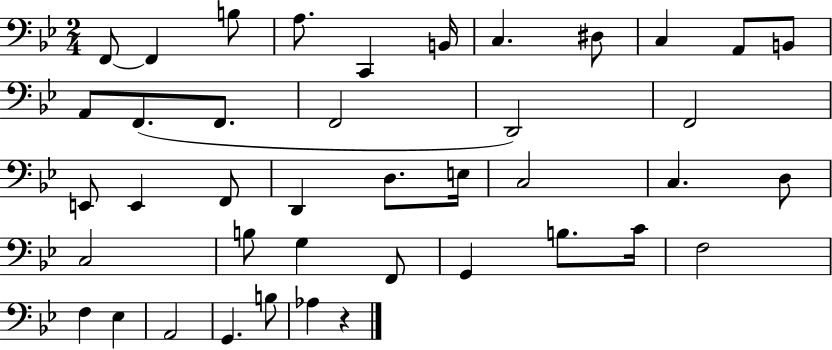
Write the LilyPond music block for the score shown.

{
  \clef bass
  \numericTimeSignature
  \time 2/4
  \key bes \major
  f,8~ f,4 b8 | a8. c,4 b,16 | c4. dis8 | c4 a,8 b,8 | \break a,8 f,8.( f,8. | f,2 | d,2) | f,2 | \break e,8 e,4 f,8 | d,4 d8. e16 | c2 | c4. d8 | \break c2 | b8 g4 f,8 | g,4 b8. c'16 | f2 | \break f4 ees4 | a,2 | g,4. b8 | aes4 r4 | \break \bar "|."
}